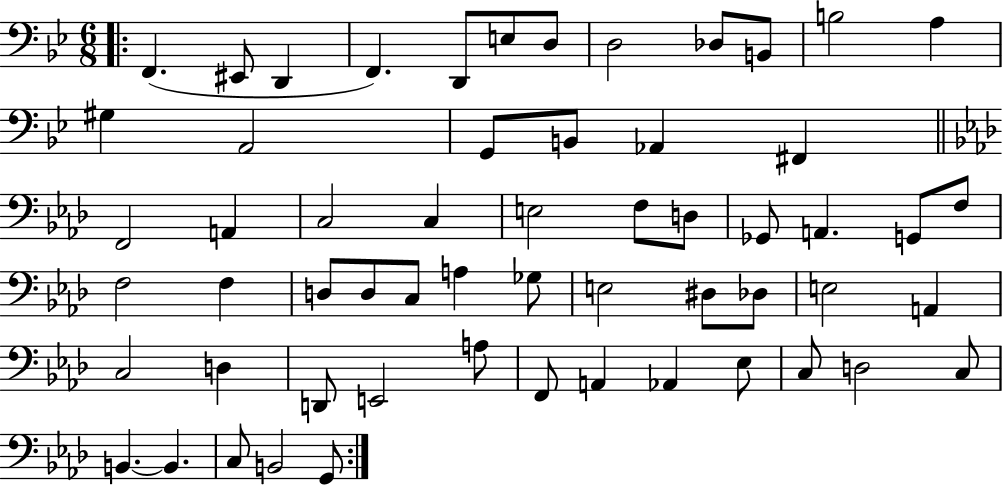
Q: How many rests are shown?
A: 0